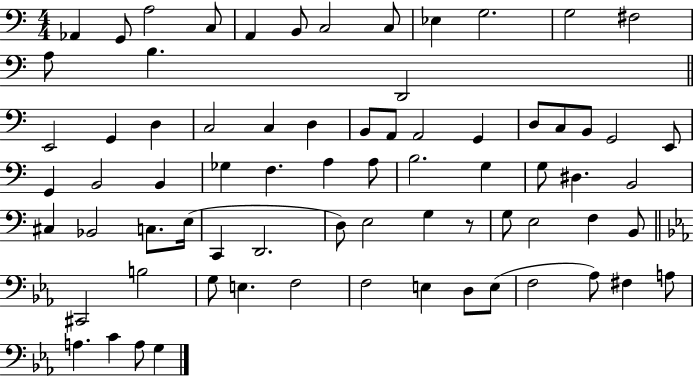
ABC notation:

X:1
T:
M:4/4
L:1/8
K:C clef=bass
_A,,2 G,, =A,4 C, | A,,2 B,, C,4 C, | _E,2 G,6 | G,4 ^F,4 |
A, B,3 D,,4 ||
K:C clef=bass
E,,4 G,,2 D,2 | C,4 C,2 D,2 | B,, A,, A,,4 G,,2 | D, C, B,, G,,4 E,, |
G,,2 B,,4 B,,2 | _G,2 F,3 A,2 A, | B,6 G,2 | G, ^D,3 B,,4 |
^C,2 _B,,4 =C,3/2 (E,/2 | C,,2 D,,6 | D,) E,4 G,2 z | G, E,4 F,2 B,, ||
K:Cm clef=bass
^C,,4 =B,4 | G, =E,3 F,4 | F,4 =E,2 D, (=E, | F,4 A,) ^F,2 =A, |
=A,3 C2 =A, G,2 |]